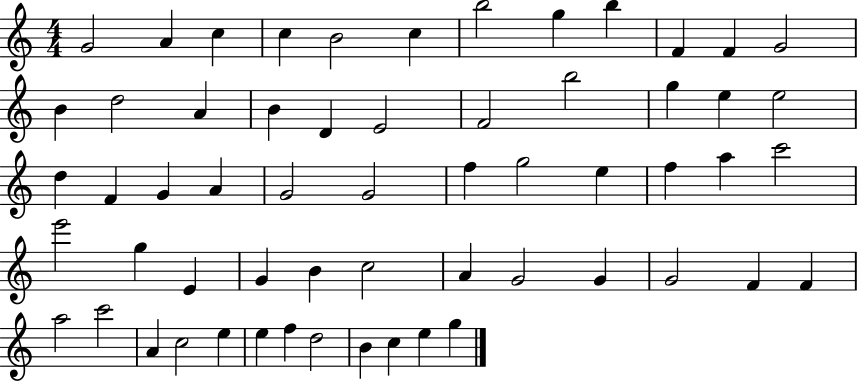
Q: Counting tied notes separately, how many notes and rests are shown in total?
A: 59